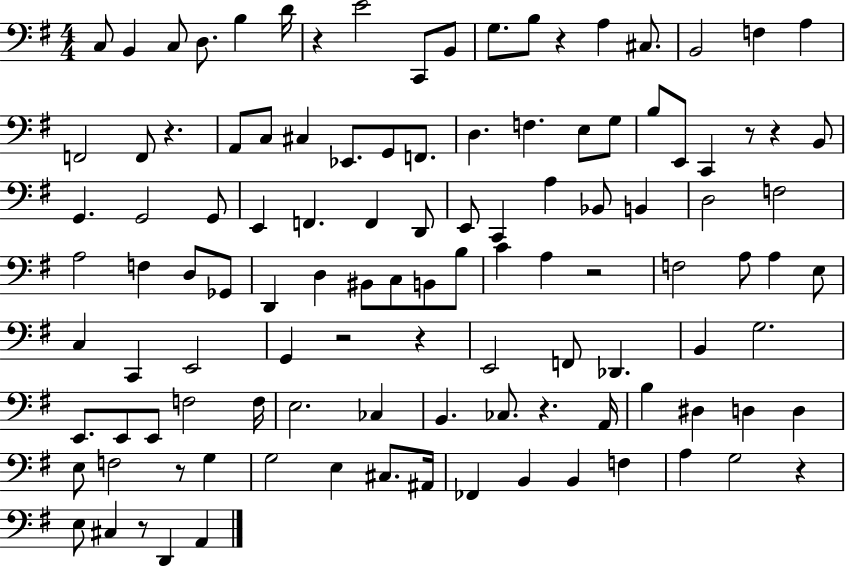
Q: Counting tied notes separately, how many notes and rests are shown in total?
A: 114